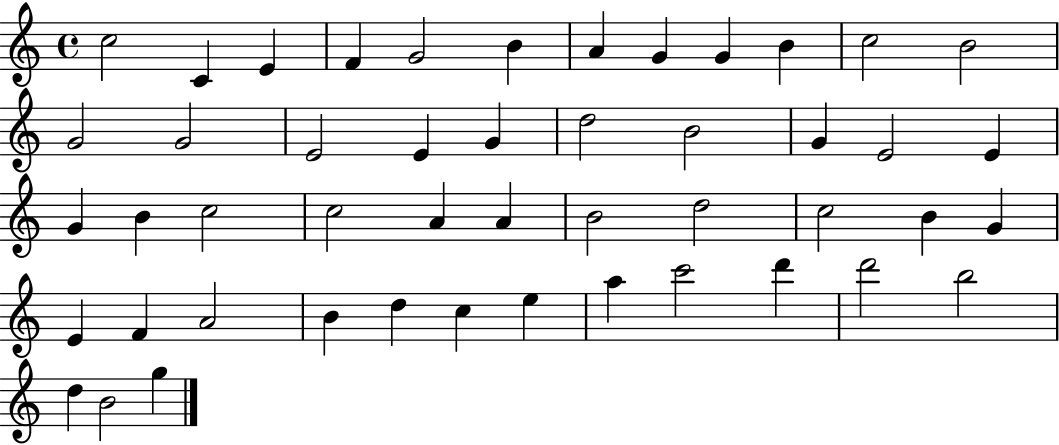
C5/h C4/q E4/q F4/q G4/h B4/q A4/q G4/q G4/q B4/q C5/h B4/h G4/h G4/h E4/h E4/q G4/q D5/h B4/h G4/q E4/h E4/q G4/q B4/q C5/h C5/h A4/q A4/q B4/h D5/h C5/h B4/q G4/q E4/q F4/q A4/h B4/q D5/q C5/q E5/q A5/q C6/h D6/q D6/h B5/h D5/q B4/h G5/q